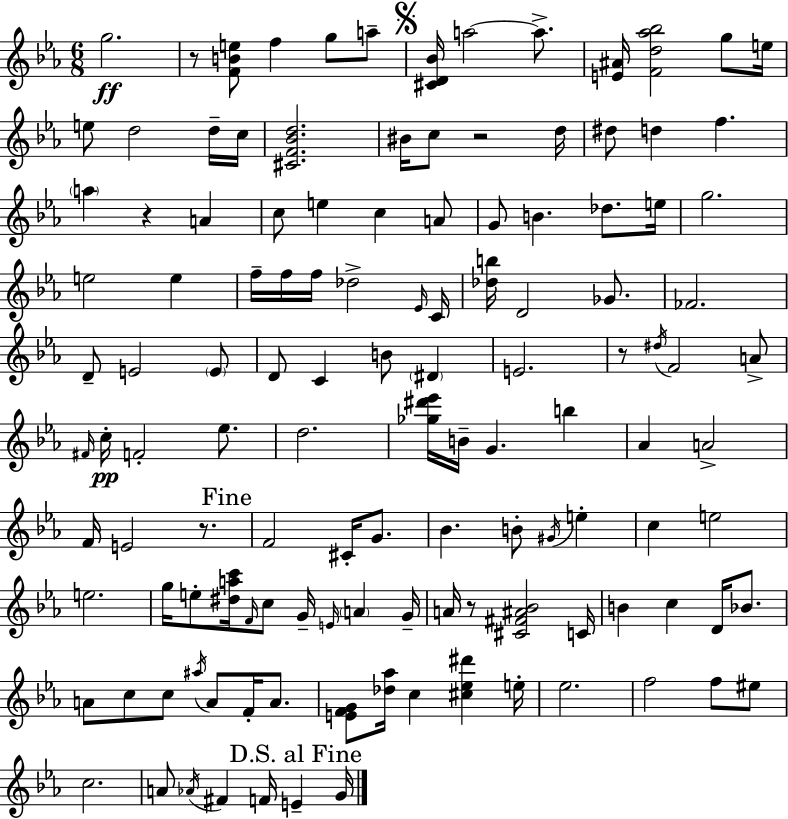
G5/h. R/e [F4,B4,E5]/e F5/q G5/e A5/e [C#4,D4,Bb4]/s A5/h A5/e. [E4,A#4]/s [F4,D5,Ab5,Bb5]/h G5/e E5/s E5/e D5/h D5/s C5/s [C#4,F4,Bb4,D5]/h. B#4/s C5/e R/h D5/s D#5/e D5/q F5/q. A5/q R/q A4/q C5/e E5/q C5/q A4/e G4/e B4/q. Db5/e. E5/s G5/h. E5/h E5/q F5/s F5/s F5/s Db5/h {Eb4/s} C4/s [Db5,B5]/s D4/h Gb4/e. Fb4/h. D4/e E4/h E4/e D4/e C4/q B4/e D#4/q E4/h. R/e {D#5/s} F4/h A4/e {F#4/s} C5/s F4/h Eb5/e. D5/h. [Gb5,D#6,Eb6]/s B4/s G4/q. B5/q Ab4/q A4/h F4/s E4/h R/e. F4/h C#4/s G4/e. Bb4/q. B4/e {G#4/s} E5/q C5/q E5/h E5/h. G5/s E5/e [D#5,A5,C6]/s {F4/s} C5/e G4/s {E4/s} A4/q G4/s A4/s R/e [C#4,F#4,A#4,Bb4]/h C4/s B4/q C5/q D4/s Bb4/e. A4/e C5/e C5/e {A#5/s} A4/e F4/s A4/e. [E4,F4,G4]/e [Db5,Ab5]/s C5/q [C#5,Eb5,D#6]/q E5/s Eb5/h. F5/h F5/e E#5/e C5/h. A4/e {Ab4/s} F#4/q F4/s E4/q G4/s